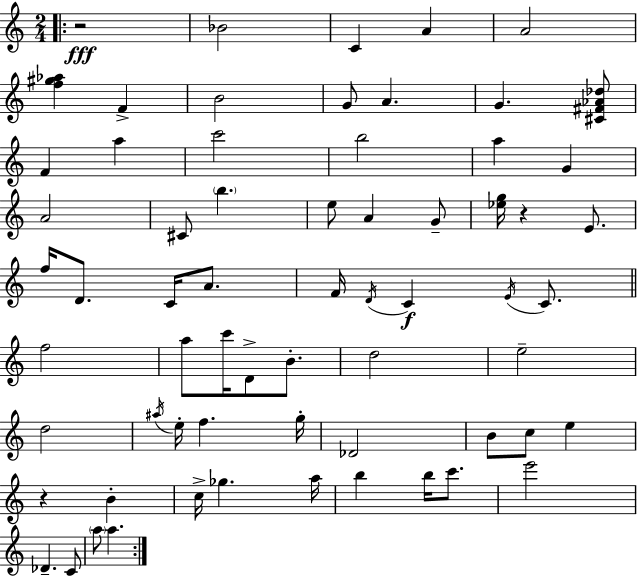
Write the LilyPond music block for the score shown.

{
  \clef treble
  \numericTimeSignature
  \time 2/4
  \key c \major
  \repeat volta 2 { \bar ".|:" r2\fff | bes'2 | c'4 a'4 | a'2 | \break <f'' gis'' aes''>4 f'4-> | b'2 | g'8 a'4. | g'4. <cis' fis' aes' des''>8 | \break f'4 a''4 | c'''2 | b''2 | a''4 g'4 | \break a'2 | cis'8 \parenthesize b''4. | e''8 a'4 g'8-- | <ees'' g''>16 r4 e'8. | \break f''16 d'8. c'16 a'8. | f'16 \acciaccatura { d'16 }\f c'4 \acciaccatura { e'16 } c'8. | \bar "||" \break \key a \minor f''2 | a''8 c'''16 d'8-> b'8.-. | d''2 | e''2-- | \break d''2 | \acciaccatura { ais''16 } e''16-. f''4. g''16-. | des'2 | b'8 c''8 e''4 | \break r4 b'4-. | c''16-> ges''4. a''16 | b''4 b''16 c'''8. | e'''2 | \break des'4.-- c'8 | \parenthesize a''8 a''4. | }
}